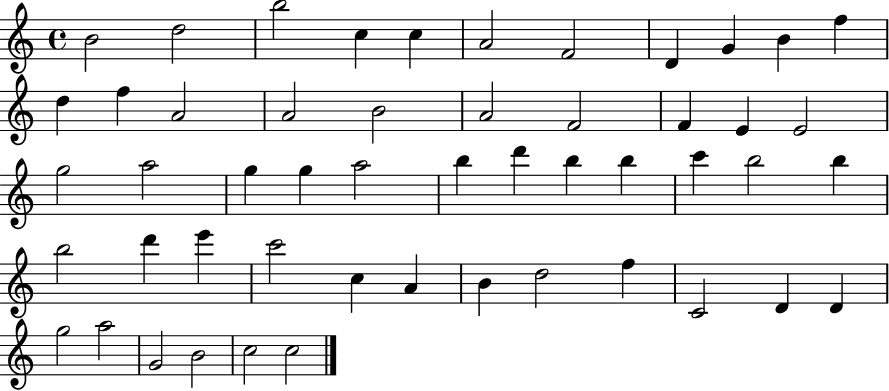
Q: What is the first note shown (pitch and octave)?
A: B4